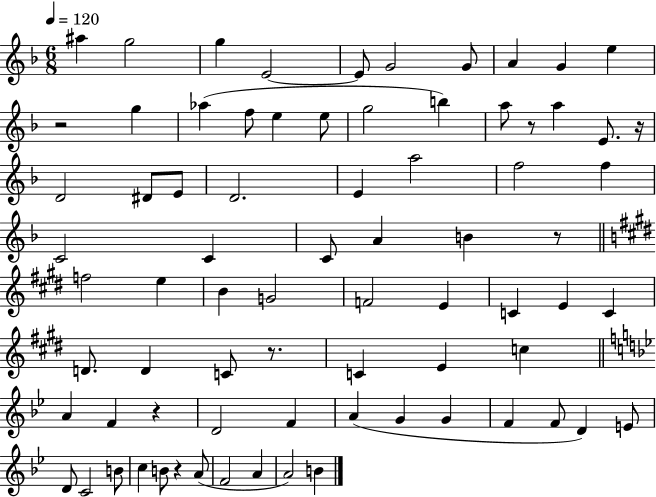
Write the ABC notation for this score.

X:1
T:
M:6/8
L:1/8
Q:1/4=120
K:F
^a2 g4 | g2 E4- | E G4 G | A2 G2 e2 |
z4 g2 | (_a2 f e2 e | g4 =b2) | a z a2 E3/2 z/2 |
D4 ^D E | D6 | E2 a4 | f4 f2 |
C4 C2 | C A2 =B2 z ||
K:E
=f4 e2 | B2 =G4 | =F4 E2 | =C2 E2 =C2 |
=D3/2 =D2 =C z3/2 | =C2 E2 =c2 ||
K:Bb
A2 F2 z2 | D4 F2 | (A2 G2 G2 | F2 F D2) =E |
D C4 =B | c2 =B z2 (A | F4 A2 | A4) =B2 |]